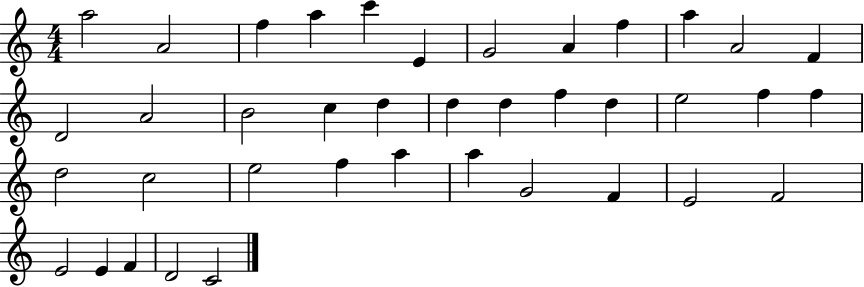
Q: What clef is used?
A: treble